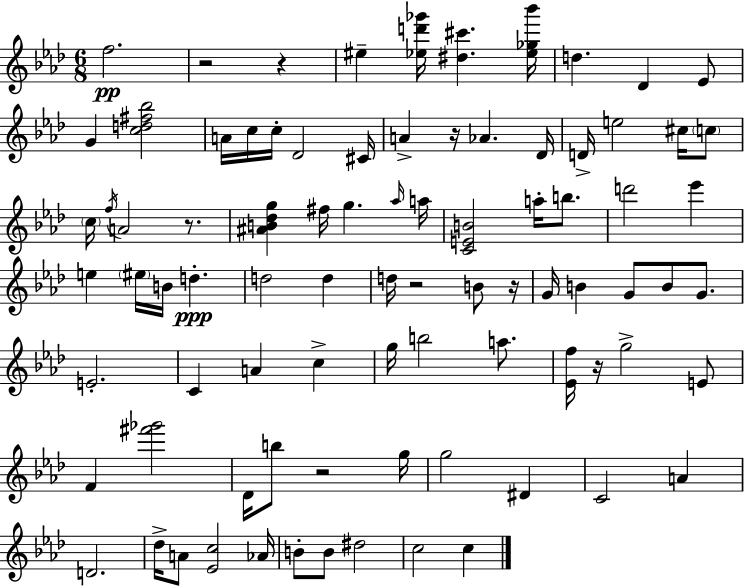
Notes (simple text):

F5/h. R/h R/q E#5/q [Eb5,D6,Gb6]/s [D#5,C#6]/q. [Eb5,Gb5,Bb6]/s D5/q. Db4/q Eb4/e G4/q [C5,D5,F#5,Bb5]/h A4/s C5/s C5/s Db4/h C#4/s A4/q R/s Ab4/q. Db4/s D4/s E5/h C#5/s C5/e C5/s {F5/s} A4/h R/e. [A#4,B4,Db5,G5]/q F#5/s G5/q. {Ab5/s} A5/s [C4,E4,B4]/h A5/s B5/e. D6/h Eb6/q E5/q E#5/s B4/s D5/q. D5/h D5/q D5/s R/h B4/e R/s G4/s B4/q G4/e B4/e G4/e. E4/h. C4/q A4/q C5/q G5/s B5/h A5/e. [Eb4,F5]/s R/s G5/h E4/e F4/q [F#6,Gb6]/h Db4/s B5/e R/h G5/s G5/h D#4/q C4/h A4/q D4/h. Db5/s A4/e [Eb4,C5]/h Ab4/s B4/e B4/e D#5/h C5/h C5/q